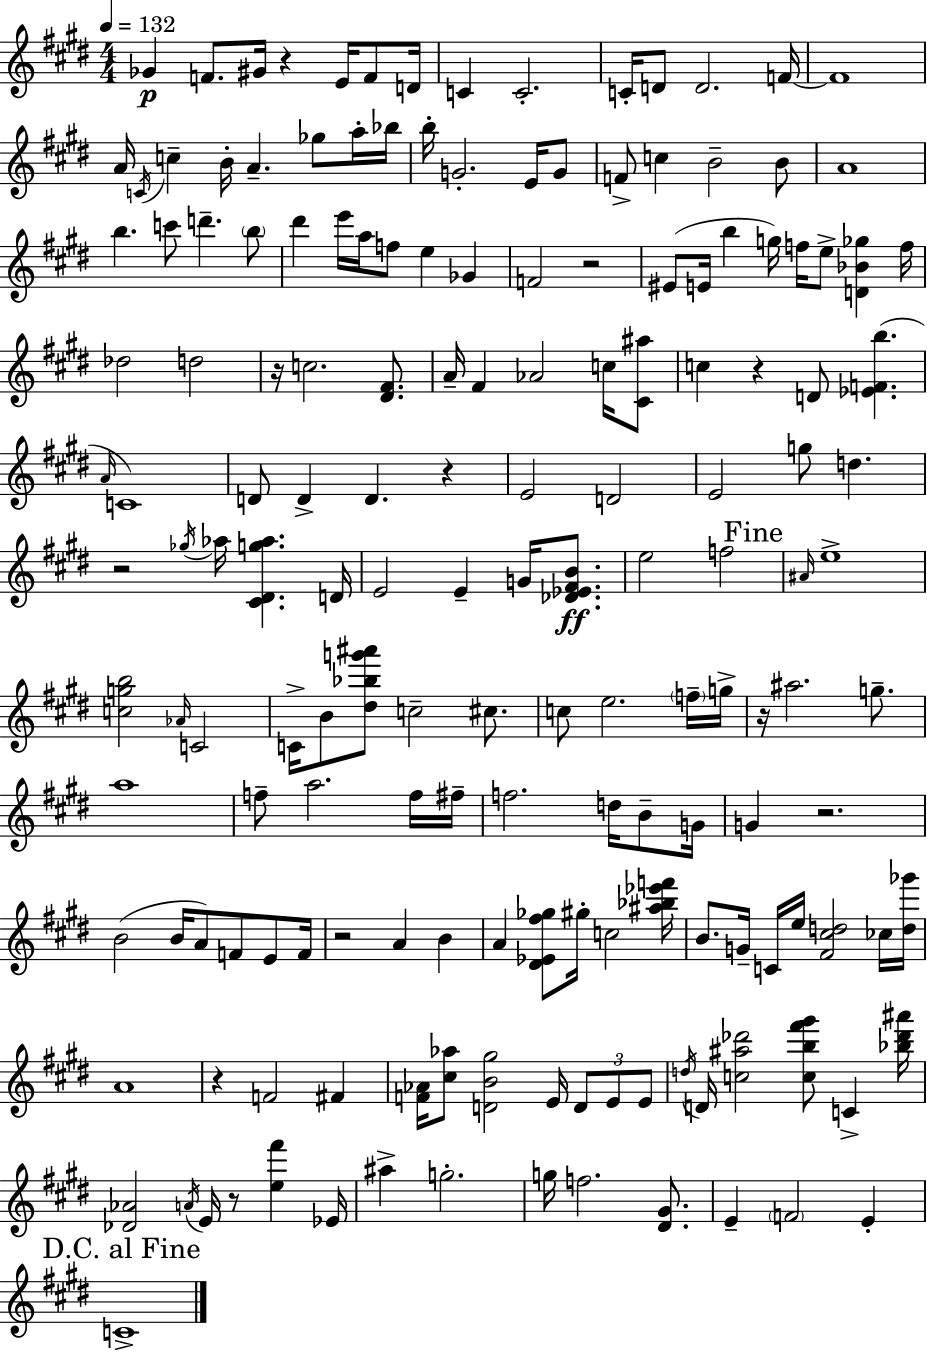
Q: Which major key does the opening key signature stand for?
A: E major